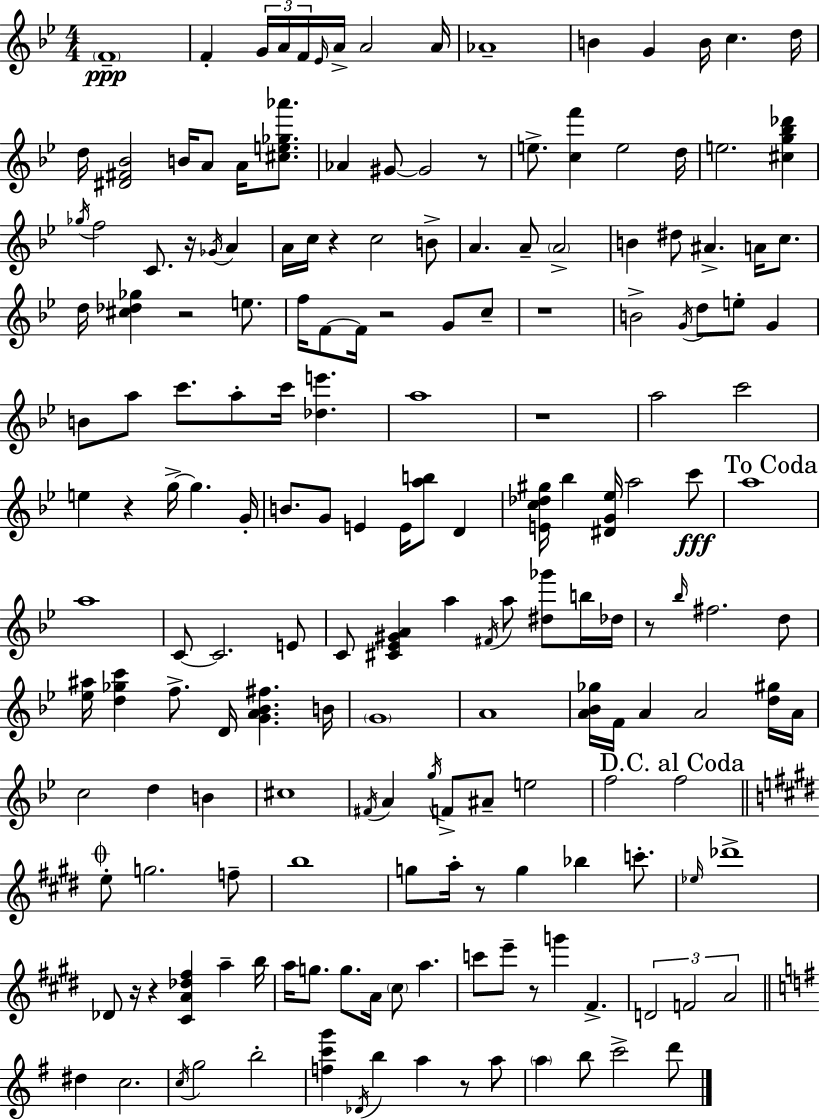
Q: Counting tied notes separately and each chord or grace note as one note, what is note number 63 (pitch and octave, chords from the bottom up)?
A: C6